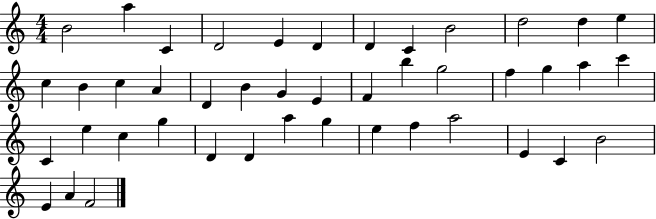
B4/h A5/q C4/q D4/h E4/q D4/q D4/q C4/q B4/h D5/h D5/q E5/q C5/q B4/q C5/q A4/q D4/q B4/q G4/q E4/q F4/q B5/q G5/h F5/q G5/q A5/q C6/q C4/q E5/q C5/q G5/q D4/q D4/q A5/q G5/q E5/q F5/q A5/h E4/q C4/q B4/h E4/q A4/q F4/h